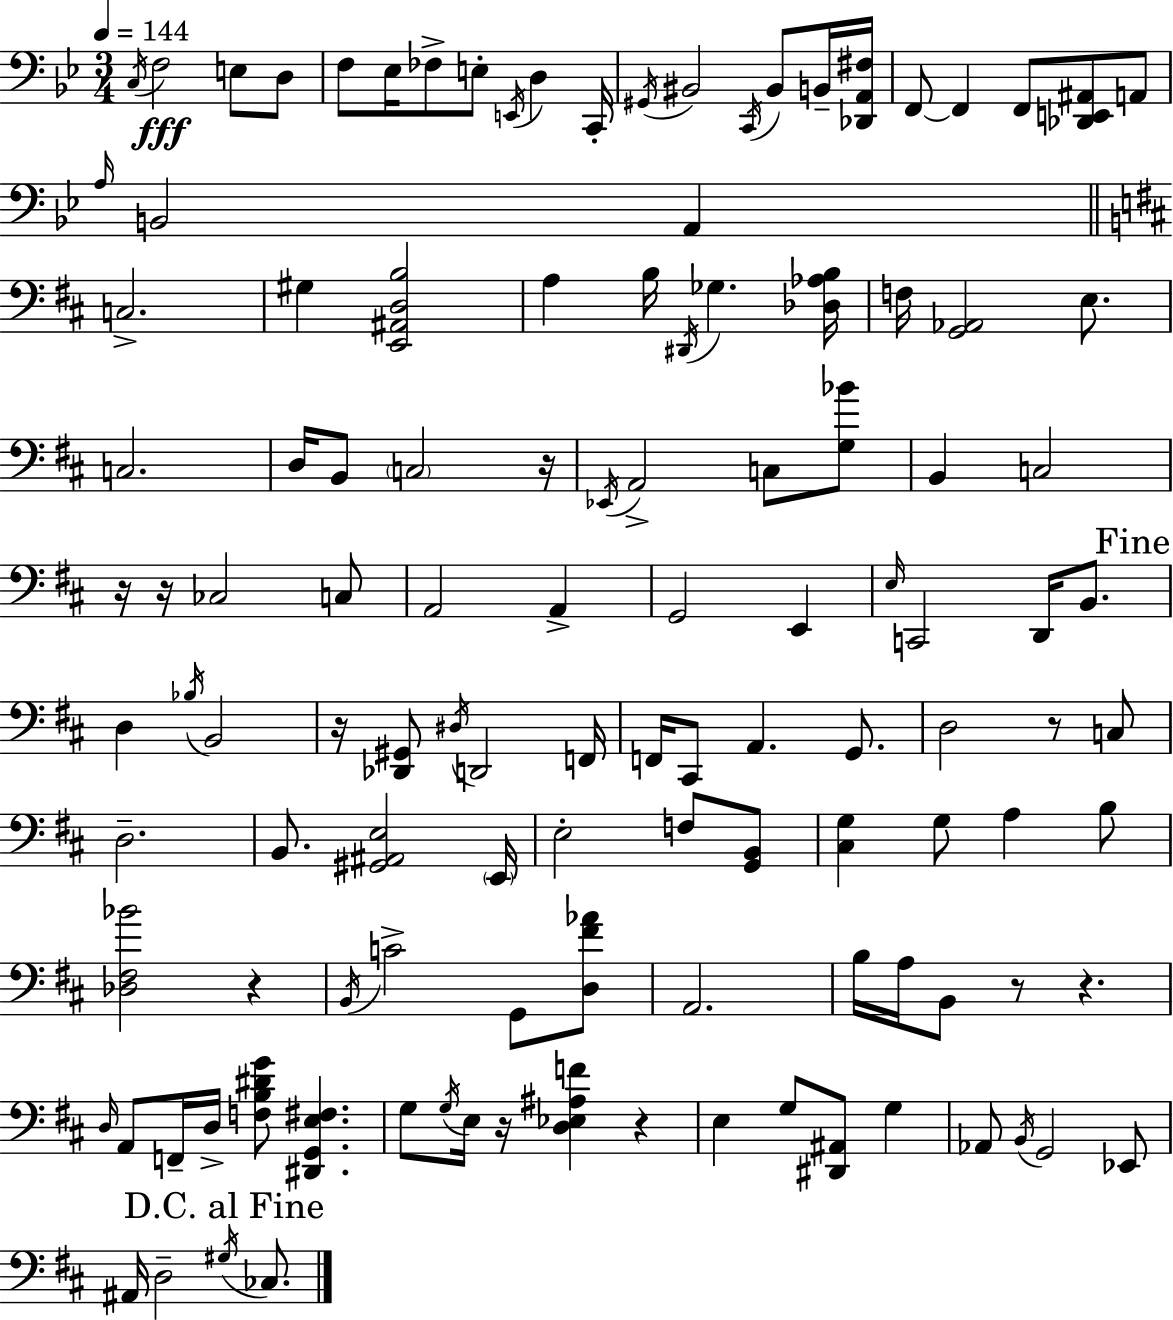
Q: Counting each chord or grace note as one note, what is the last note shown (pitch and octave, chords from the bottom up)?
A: Cb3